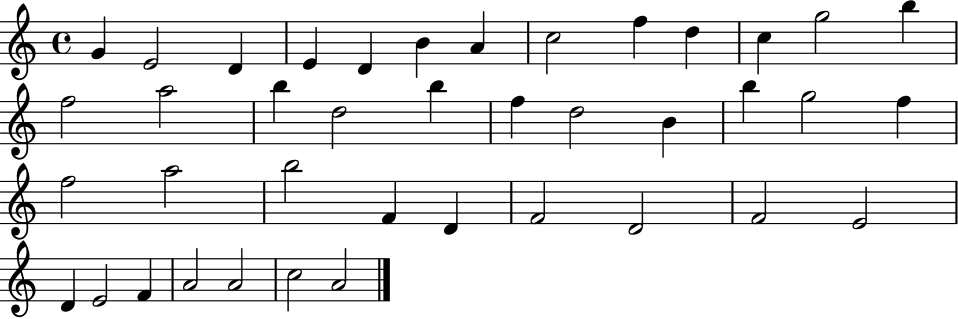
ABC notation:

X:1
T:
M:C
L:1/8
K:C
G2 E4 D2 | E2 D2 B2 A2 | c4 f2 d2 | c2 g4 b2 |
f4 a4 | b2 d4 b2 | f2 d4 B2 | b2 g4 f2 |
f4 a4 | b4 F2 D2 | F4 D4 | F4 E4 |
D2 E4 F2 | A4 A4 | c4 A4 |]